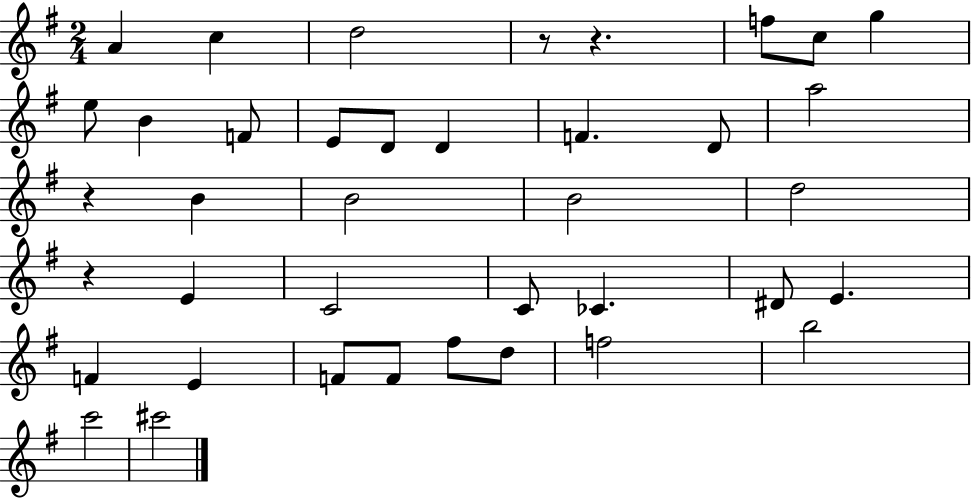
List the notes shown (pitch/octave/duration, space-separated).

A4/q C5/q D5/h R/e R/q. F5/e C5/e G5/q E5/e B4/q F4/e E4/e D4/e D4/q F4/q. D4/e A5/h R/q B4/q B4/h B4/h D5/h R/q E4/q C4/h C4/e Cb4/q. D#4/e E4/q. F4/q E4/q F4/e F4/e F#5/e D5/e F5/h B5/h C6/h C#6/h